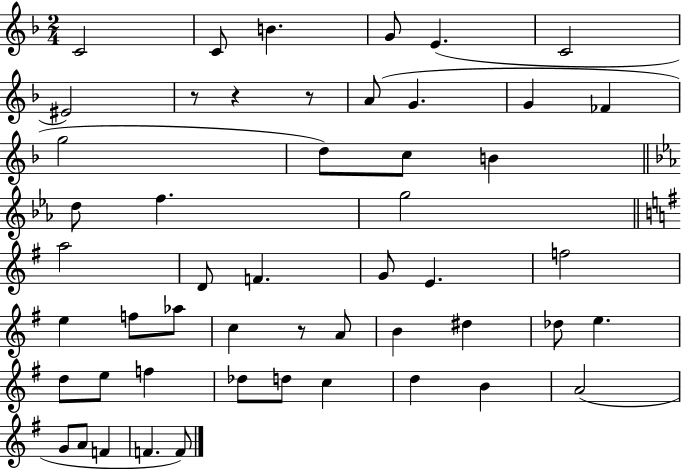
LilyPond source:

{
  \clef treble
  \numericTimeSignature
  \time 2/4
  \key f \major
  c'2 | c'8 b'4. | g'8 e'4.( | c'2 | \break eis'2) | r8 r4 r8 | a'8( g'4. | g'4 fes'4 | \break g''2 | d''8) c''8 b'4 | \bar "||" \break \key ees \major d''8 f''4. | g''2 | \bar "||" \break \key g \major a''2 | d'8 f'4. | g'8 e'4. | f''2 | \break e''4 f''8 aes''8 | c''4 r8 a'8 | b'4 dis''4 | des''8 e''4. | \break d''8 e''8 f''4 | des''8 d''8 c''4 | d''4 b'4 | a'2( | \break g'8 a'8 f'4 | f'4. f'8) | \bar "|."
}